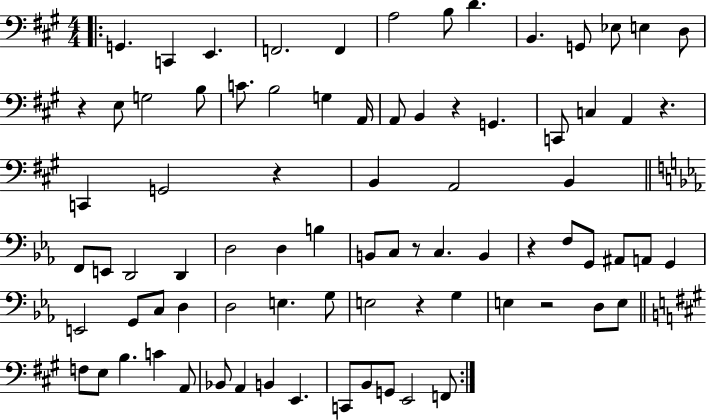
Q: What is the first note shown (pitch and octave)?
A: G2